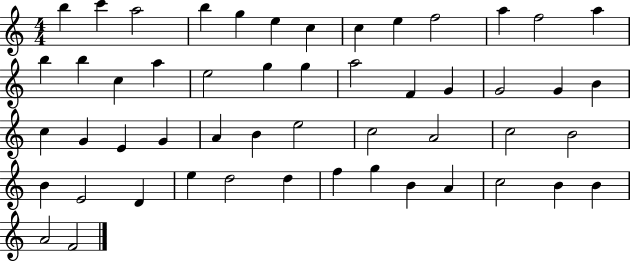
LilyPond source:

{
  \clef treble
  \numericTimeSignature
  \time 4/4
  \key c \major
  b''4 c'''4 a''2 | b''4 g''4 e''4 c''4 | c''4 e''4 f''2 | a''4 f''2 a''4 | \break b''4 b''4 c''4 a''4 | e''2 g''4 g''4 | a''2 f'4 g'4 | g'2 g'4 b'4 | \break c''4 g'4 e'4 g'4 | a'4 b'4 e''2 | c''2 a'2 | c''2 b'2 | \break b'4 e'2 d'4 | e''4 d''2 d''4 | f''4 g''4 b'4 a'4 | c''2 b'4 b'4 | \break a'2 f'2 | \bar "|."
}